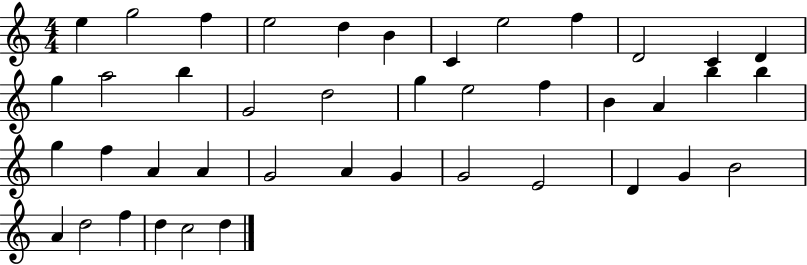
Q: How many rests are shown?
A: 0